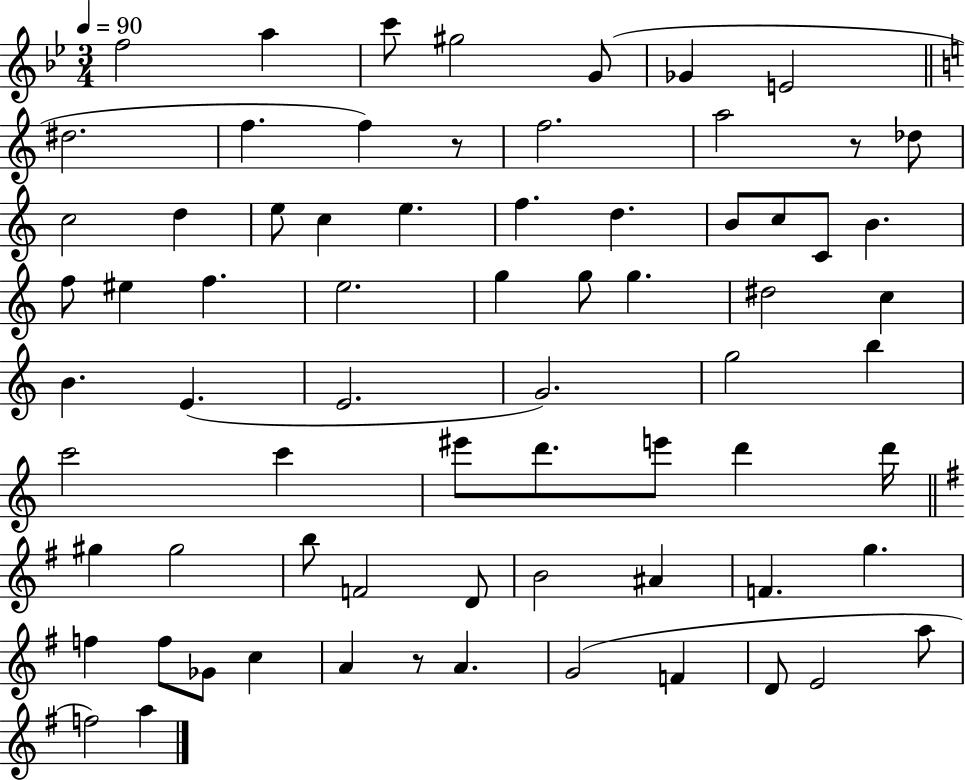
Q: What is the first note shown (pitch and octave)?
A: F5